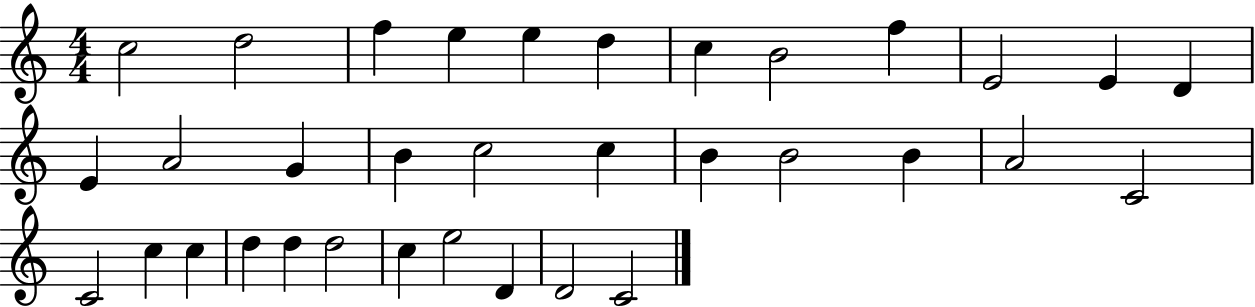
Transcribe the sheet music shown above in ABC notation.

X:1
T:
M:4/4
L:1/8
K:C
c4 d4 | f2 e2 e2 d2 | c2 B4 f2 | E4 E2 D2 |
E2 A4 G2 | B2 c4 c2 | B2 B4 B2 | A4 C4 |
C4 c2 c2 | d2 d2 d4 | c2 e4 D2 | D4 C4 |]